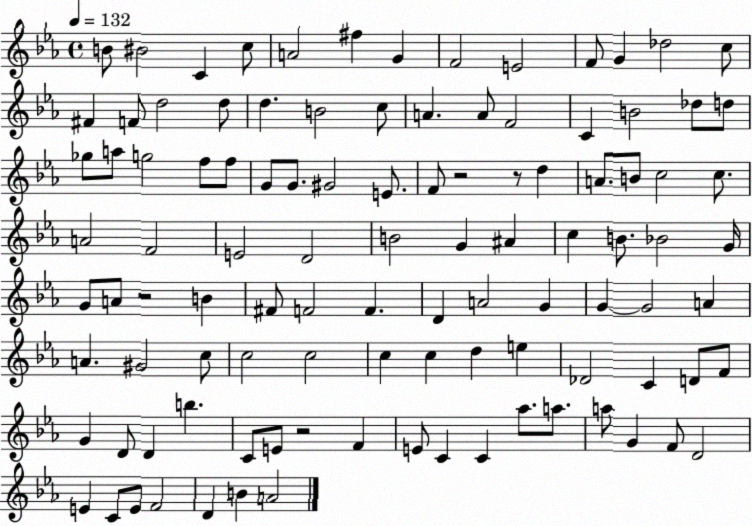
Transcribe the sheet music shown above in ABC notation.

X:1
T:
M:C
L:1/8
Q:1/4=132
K:Eb
=B ^B4 C2 c | =A4 ^f2 G2 | F4 =E4 | F G2 _d4 c |
^F2 =F d4 d | d3 =B4 c | =A3 =A F4 | C2 =B4 _d =d |
_g =a =g4 f f | G G3/2 ^G4 =E3/2 | F z4 z d2 | =A3/2 =B c4 c3/2 |
=A4 F4 | =E4 D4 | =B4 G2 ^A2 | c2 =B3/2 _B4 G/2 |
G =A z4 =B2 | ^F =F4 =F3 | D2 =A4 G2 | G2- G4 =A2 |
=A3 ^G4 c | c4 c4 | c2 c2 d2 =e2 | _D4 C2 =D F |
G2 D D2 =b3 | C =E z4 F2 | =E C2 C2 a3/2 =a3/2 | =a G2 F D4 |
=E2 C =E F4 | D2 =B2 =A4 |]